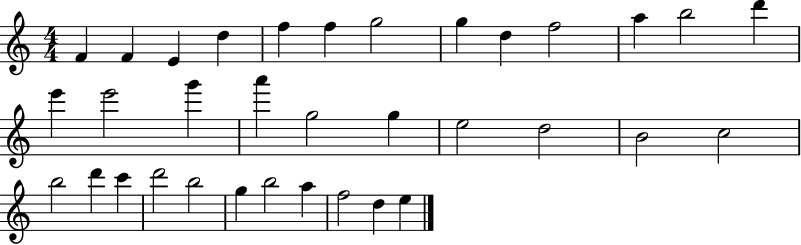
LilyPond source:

{
  \clef treble
  \numericTimeSignature
  \time 4/4
  \key c \major
  f'4 f'4 e'4 d''4 | f''4 f''4 g''2 | g''4 d''4 f''2 | a''4 b''2 d'''4 | \break e'''4 e'''2 g'''4 | a'''4 g''2 g''4 | e''2 d''2 | b'2 c''2 | \break b''2 d'''4 c'''4 | d'''2 b''2 | g''4 b''2 a''4 | f''2 d''4 e''4 | \break \bar "|."
}